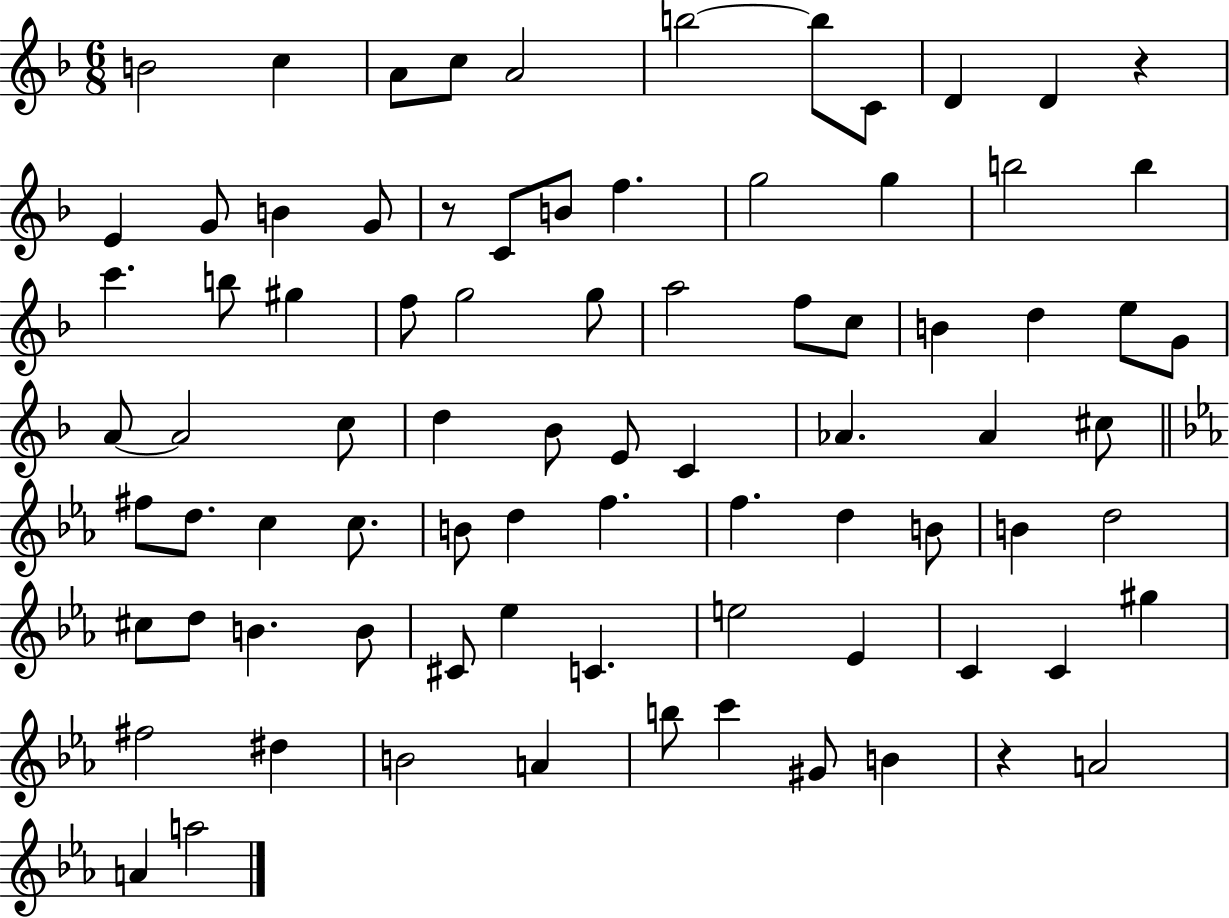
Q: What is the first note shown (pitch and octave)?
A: B4